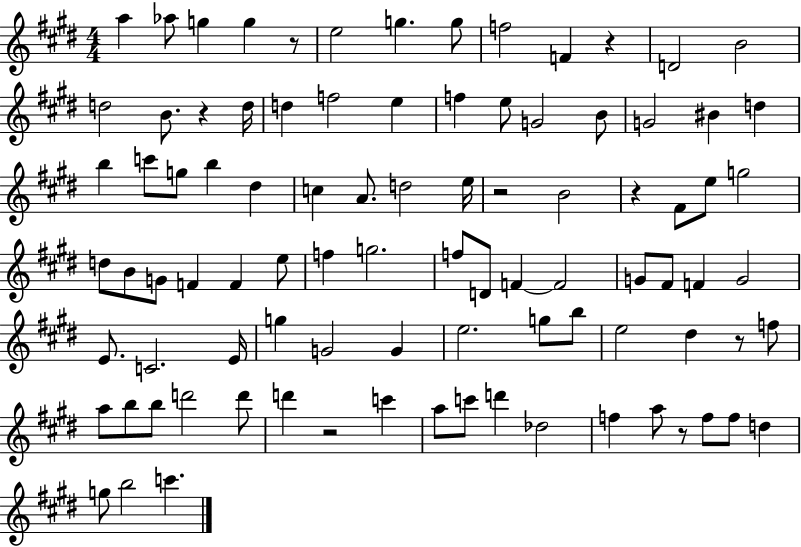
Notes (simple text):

A5/q Ab5/e G5/q G5/q R/e E5/h G5/q. G5/e F5/h F4/q R/q D4/h B4/h D5/h B4/e. R/q D5/s D5/q F5/h E5/q F5/q E5/e G4/h B4/e G4/h B#4/q D5/q B5/q C6/e G5/e B5/q D#5/q C5/q A4/e. D5/h E5/s R/h B4/h R/q F#4/e E5/e G5/h D5/e B4/e G4/e F4/q F4/q E5/e F5/q G5/h. F5/e D4/e F4/q F4/h G4/e F#4/e F4/q G4/h E4/e. C4/h. E4/s G5/q G4/h G4/q E5/h. G5/e B5/e E5/h D#5/q R/e F5/e A5/e B5/e B5/e D6/h D6/e D6/q R/h C6/q A5/e C6/e D6/q Db5/h F5/q A5/e R/e F5/e F5/e D5/q G5/e B5/h C6/q.